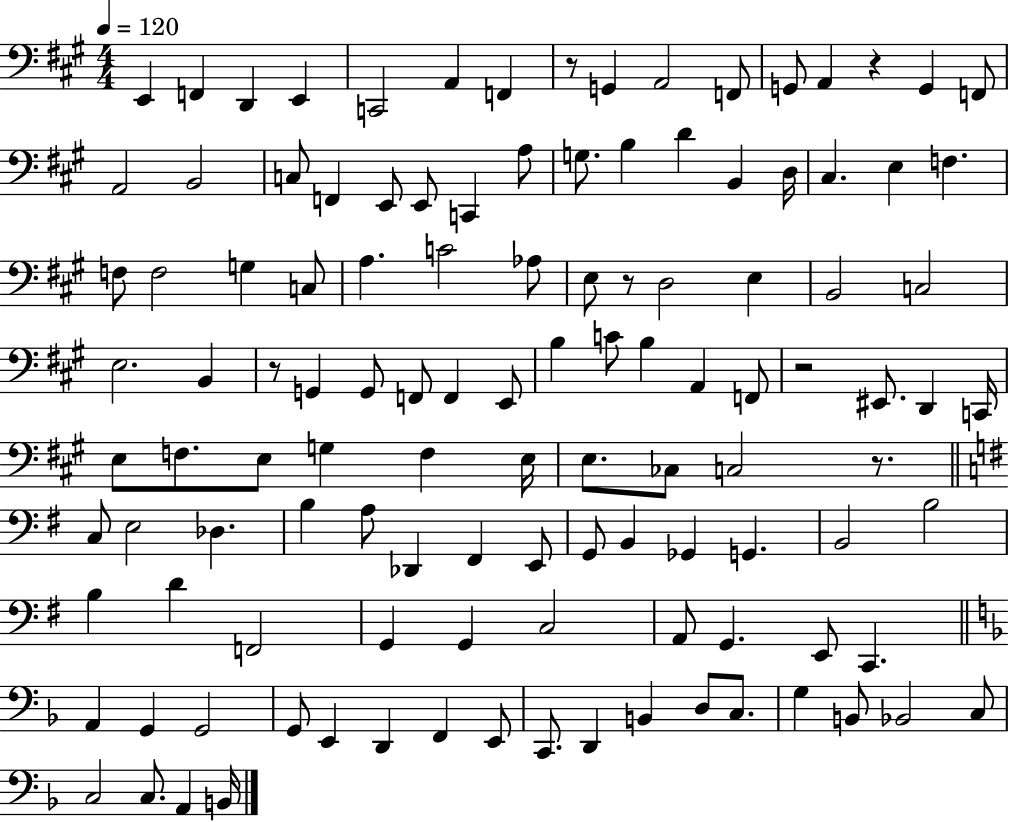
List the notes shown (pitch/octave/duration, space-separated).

E2/q F2/q D2/q E2/q C2/h A2/q F2/q R/e G2/q A2/h F2/e G2/e A2/q R/q G2/q F2/e A2/h B2/h C3/e F2/q E2/e E2/e C2/q A3/e G3/e. B3/q D4/q B2/q D3/s C#3/q. E3/q F3/q. F3/e F3/h G3/q C3/e A3/q. C4/h Ab3/e E3/e R/e D3/h E3/q B2/h C3/h E3/h. B2/q R/e G2/q G2/e F2/e F2/q E2/e B3/q C4/e B3/q A2/q F2/e R/h E#2/e. D2/q C2/s E3/e F3/e. E3/e G3/q F3/q E3/s E3/e. Cb3/e C3/h R/e. C3/e E3/h Db3/q. B3/q A3/e Db2/q F#2/q E2/e G2/e B2/q Gb2/q G2/q. B2/h B3/h B3/q D4/q F2/h G2/q G2/q C3/h A2/e G2/q. E2/e C2/q. A2/q G2/q G2/h G2/e E2/q D2/q F2/q E2/e C2/e. D2/q B2/q D3/e C3/e. G3/q B2/e Bb2/h C3/e C3/h C3/e. A2/q B2/s